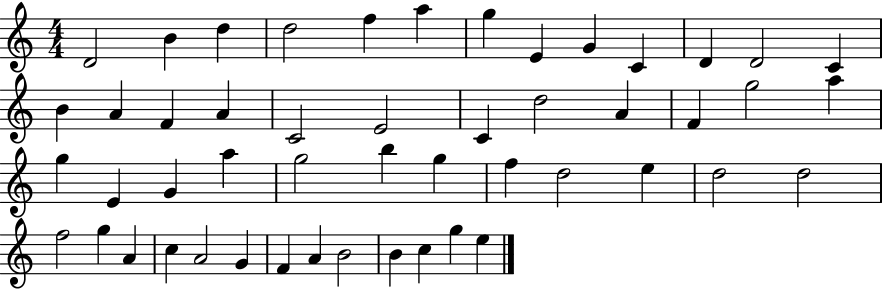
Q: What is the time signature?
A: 4/4